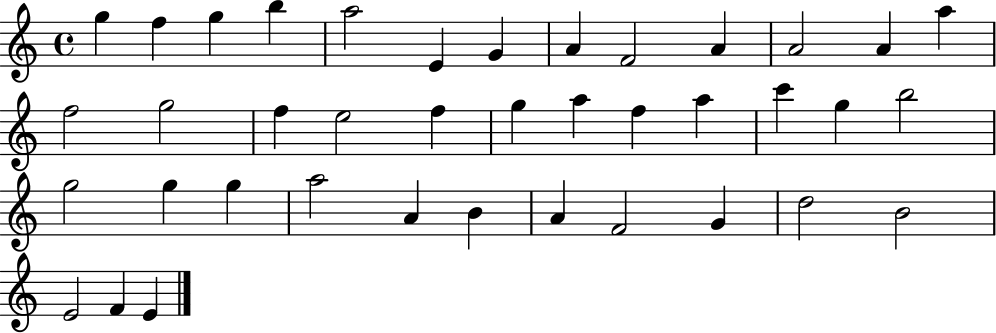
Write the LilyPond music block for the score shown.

{
  \clef treble
  \time 4/4
  \defaultTimeSignature
  \key c \major
  g''4 f''4 g''4 b''4 | a''2 e'4 g'4 | a'4 f'2 a'4 | a'2 a'4 a''4 | \break f''2 g''2 | f''4 e''2 f''4 | g''4 a''4 f''4 a''4 | c'''4 g''4 b''2 | \break g''2 g''4 g''4 | a''2 a'4 b'4 | a'4 f'2 g'4 | d''2 b'2 | \break e'2 f'4 e'4 | \bar "|."
}